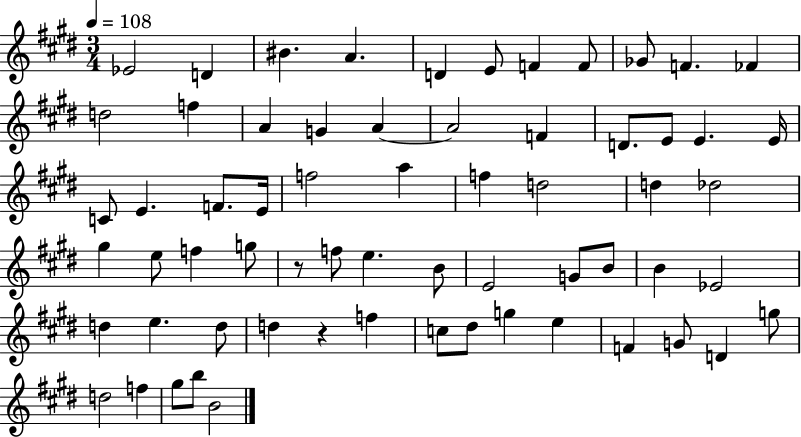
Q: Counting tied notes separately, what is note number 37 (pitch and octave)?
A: F5